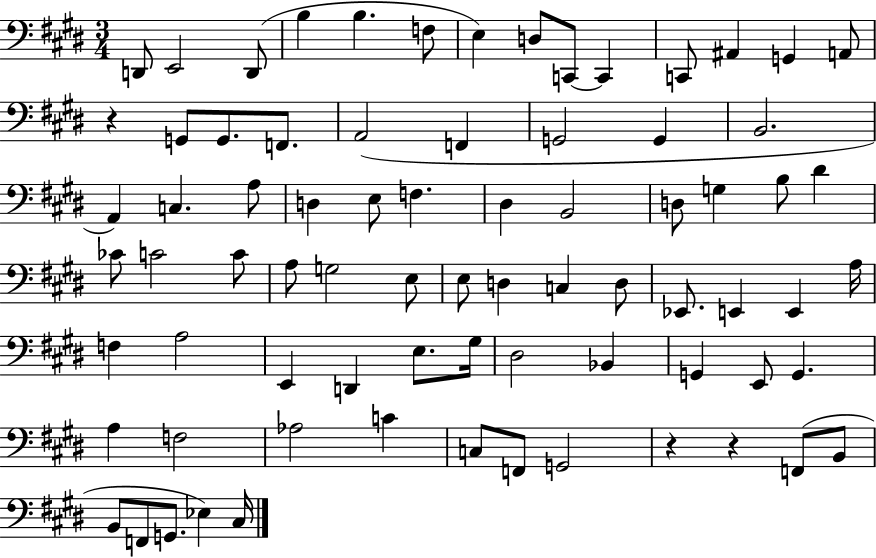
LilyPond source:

{
  \clef bass
  \numericTimeSignature
  \time 3/4
  \key e \major
  d,8 e,2 d,8( | b4 b4. f8 | e4) d8 c,8~ c,4 | c,8 ais,4 g,4 a,8 | \break r4 g,8 g,8. f,8. | a,2( f,4 | g,2 g,4 | b,2. | \break a,4) c4. a8 | d4 e8 f4. | dis4 b,2 | d8 g4 b8 dis'4 | \break ces'8 c'2 c'8 | a8 g2 e8 | e8 d4 c4 d8 | ees,8. e,4 e,4 a16 | \break f4 a2 | e,4 d,4 e8. gis16 | dis2 bes,4 | g,4 e,8 g,4. | \break a4 f2 | aes2 c'4 | c8 f,8 g,2 | r4 r4 f,8( b,8 | \break b,8 f,8 g,8. ees4) cis16 | \bar "|."
}